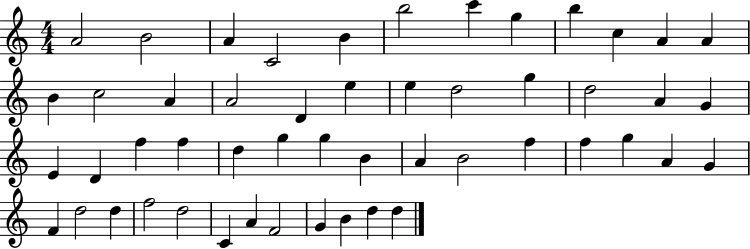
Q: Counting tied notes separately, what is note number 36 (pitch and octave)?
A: F5